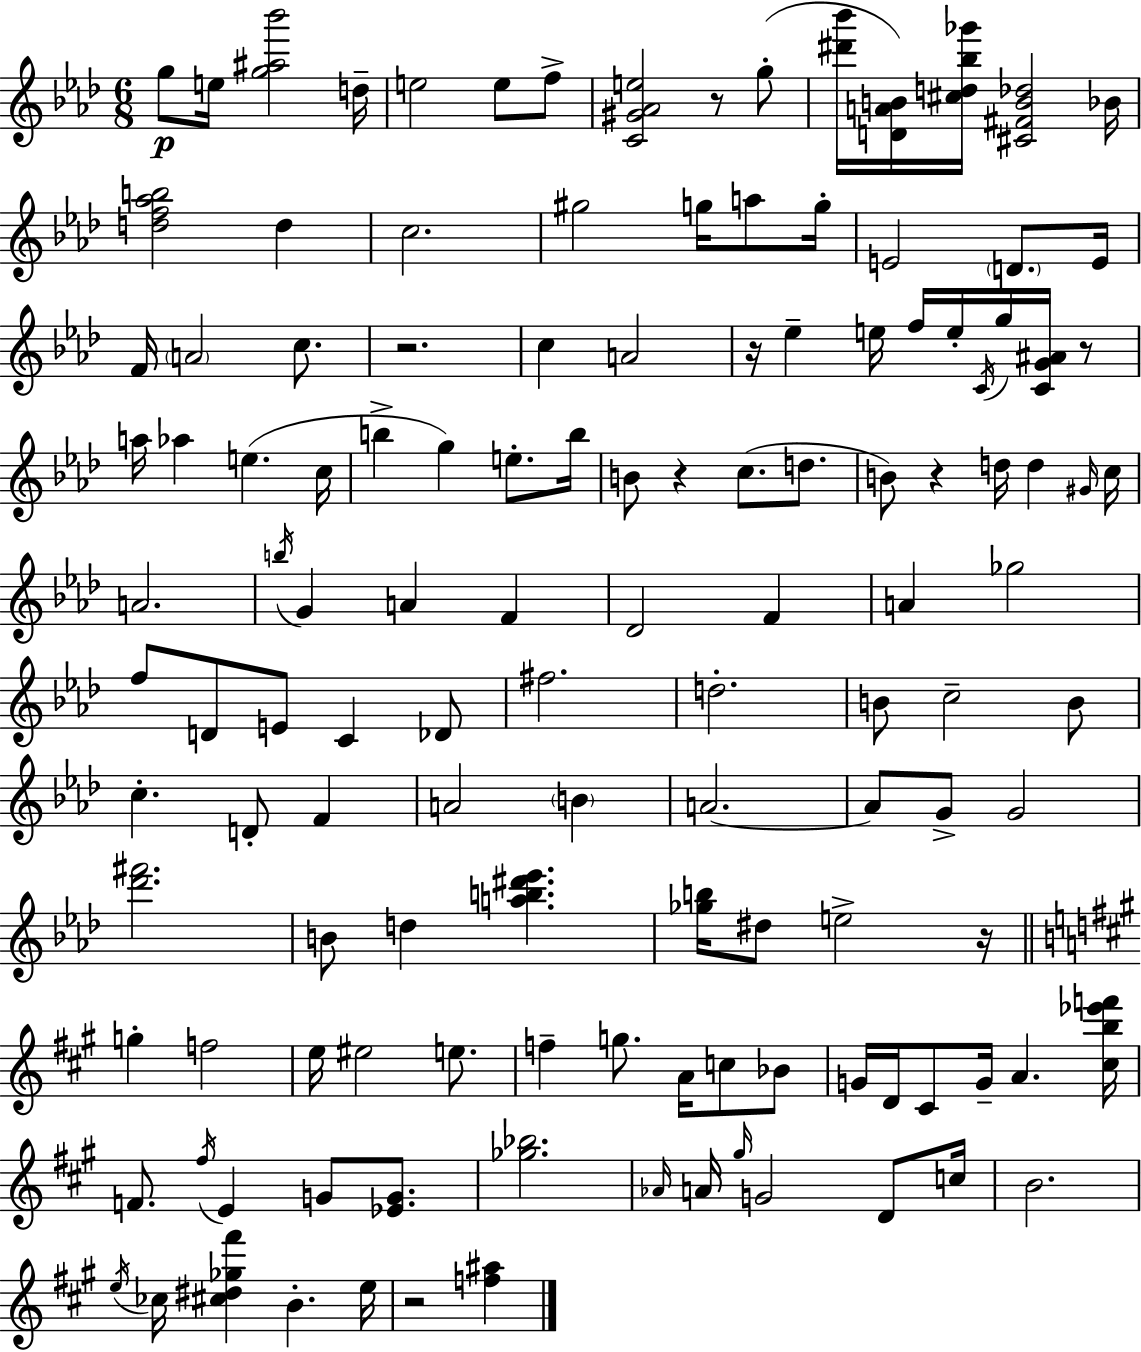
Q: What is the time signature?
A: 6/8